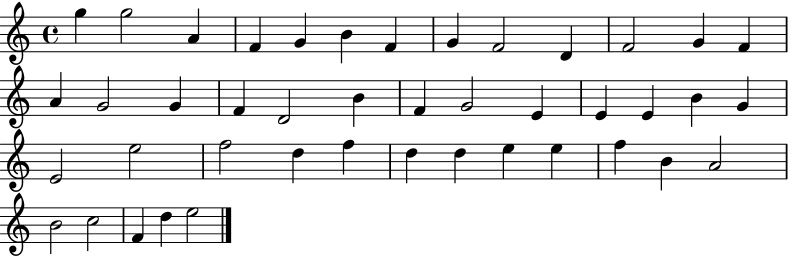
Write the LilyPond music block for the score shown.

{
  \clef treble
  \time 4/4
  \defaultTimeSignature
  \key c \major
  g''4 g''2 a'4 | f'4 g'4 b'4 f'4 | g'4 f'2 d'4 | f'2 g'4 f'4 | \break a'4 g'2 g'4 | f'4 d'2 b'4 | f'4 g'2 e'4 | e'4 e'4 b'4 g'4 | \break e'2 e''2 | f''2 d''4 f''4 | d''4 d''4 e''4 e''4 | f''4 b'4 a'2 | \break b'2 c''2 | f'4 d''4 e''2 | \bar "|."
}